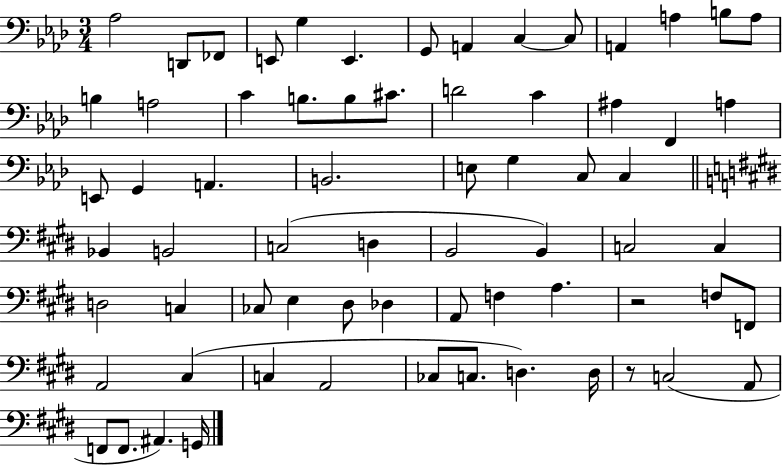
{
  \clef bass
  \numericTimeSignature
  \time 3/4
  \key aes \major
  aes2 d,8 fes,8 | e,8 g4 e,4. | g,8 a,4 c4~ c8 | a,4 a4 b8 a8 | \break b4 a2 | c'4 b8. b8 cis'8. | d'2 c'4 | ais4 f,4 a4 | \break e,8 g,4 a,4. | b,2. | e8 g4 c8 c4 | \bar "||" \break \key e \major bes,4 b,2 | c2( d4 | b,2 b,4) | c2 c4 | \break d2 c4 | ces8 e4 dis8 des4 | a,8 f4 a4. | r2 f8 f,8 | \break a,2 cis4( | c4 a,2 | ces8 c8. d4.) d16 | r8 c2( a,8 | \break f,8 f,8. ais,4.) g,16 | \bar "|."
}